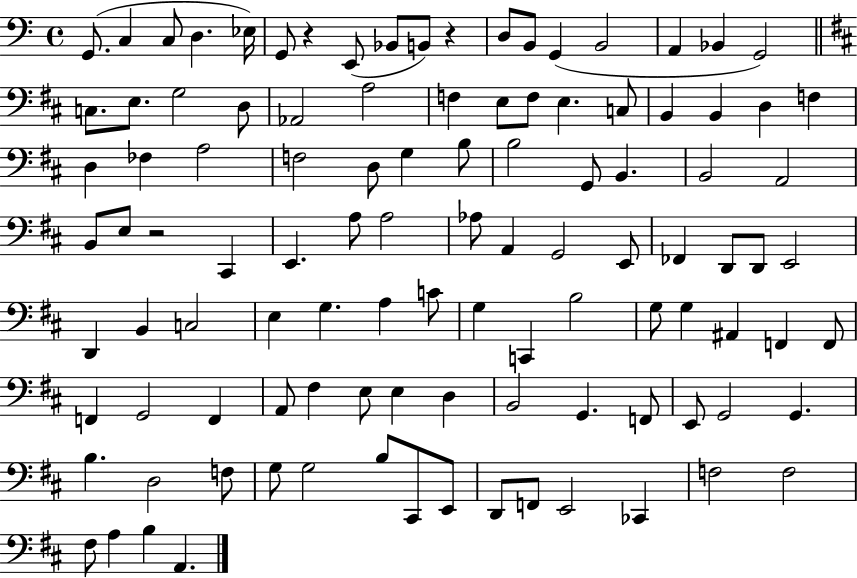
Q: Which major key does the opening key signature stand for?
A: C major